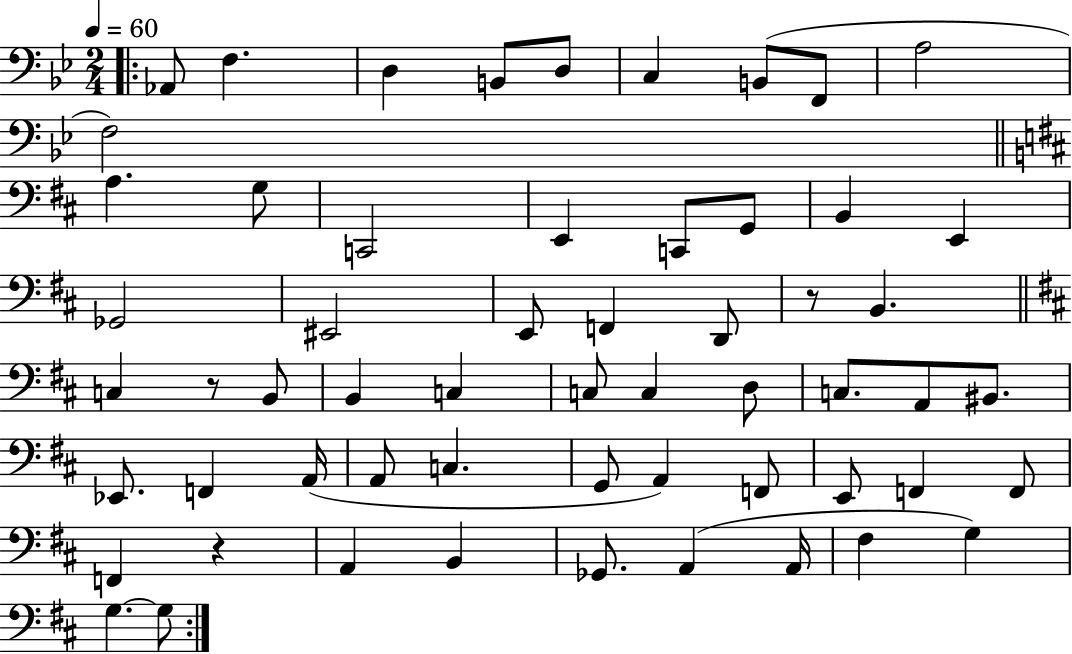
{
  \clef bass
  \numericTimeSignature
  \time 2/4
  \key bes \major
  \tempo 4 = 60
  \repeat volta 2 { \bar ".|:" aes,8 f4. | d4 b,8 d8 | c4 b,8( f,8 | a2 | \break f2) | \bar "||" \break \key b \minor a4. g8 | c,2 | e,4 c,8 g,8 | b,4 e,4 | \break ges,2 | eis,2 | e,8 f,4 d,8 | r8 b,4. | \break \bar "||" \break \key d \major c4 r8 b,8 | b,4 c4 | c8 c4 d8 | c8. a,8 bis,8. | \break ees,8. f,4 a,16( | a,8 c4. | g,8 a,4) f,8 | e,8 f,4 f,8 | \break f,4 r4 | a,4 b,4 | ges,8. a,4( a,16 | fis4 g4) | \break g4.~ g8 | }
}